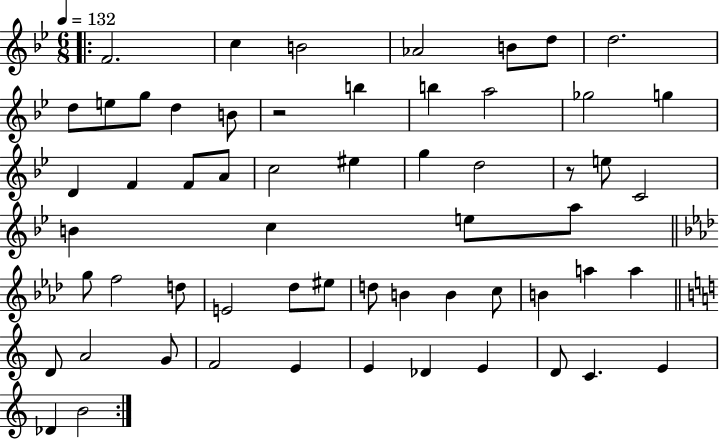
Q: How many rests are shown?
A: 2